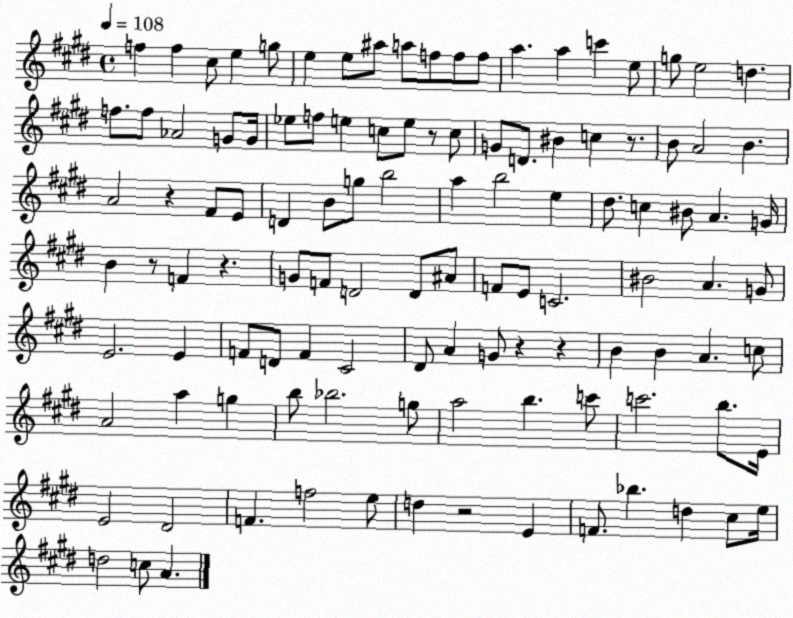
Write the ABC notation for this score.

X:1
T:
M:C
L:1/8
Q:1/4=108
K:E
=f2 =f2 c e2 =g | e2 e ^a =a =f =f =f | a3 a2 =c'2 e | =g e4 =d3 |
=f3/2 =f _A4 =G =G/2 | _e =f =e2 =c =e z =c | =G =D3/2 ^B2 =c2 z3/2 | B A4 B3 |
A4 z2 F E | =D2 B =g b4 | a2 b4 e2 | d3/2 =c2 ^B A3 =G/2 |
B2 z =F2 z3 | =G =F =D4 =D ^A | =F E =C6 | ^B4 A3 =G |
E6 E2 | =F =D =F2 C4 | D A2 =G z2 z2 | B2 B2 A3 =c |
A4 a2 =g2 | b _b6 =g | a4 b3 =c' | =c'6 b3/2 E/2 |
E4 D4 | =F3 =f4 e | =d2 z4 E2 | =F3/2 _b3 =d2 c e/2 |
=d4 =c A3 |]